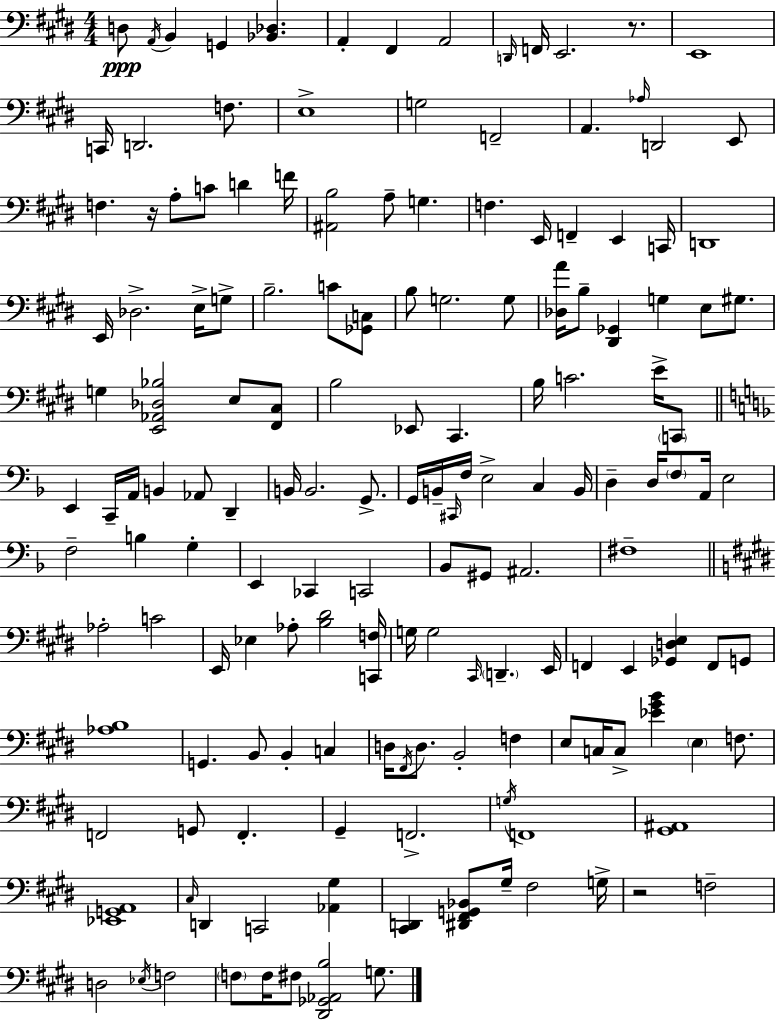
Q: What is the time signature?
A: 4/4